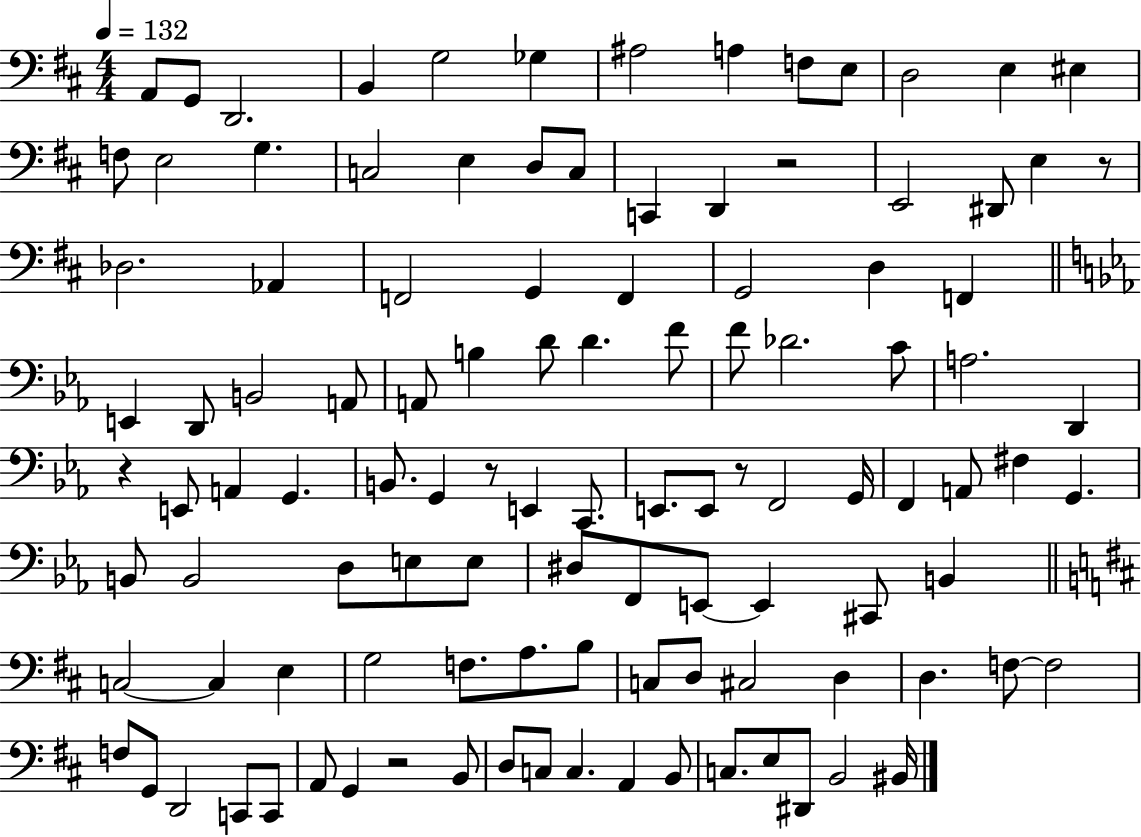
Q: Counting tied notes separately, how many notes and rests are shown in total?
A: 111